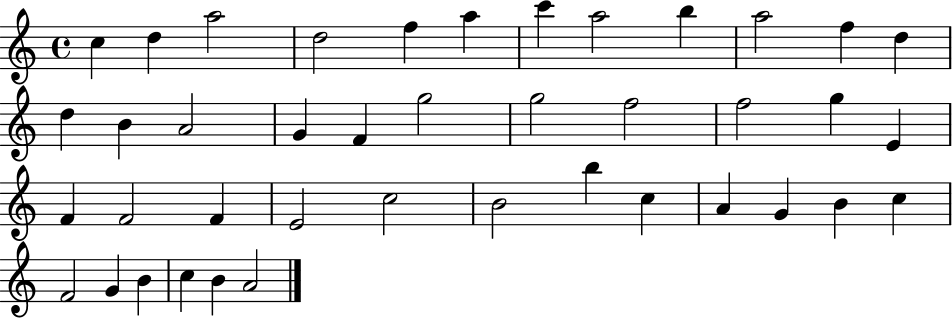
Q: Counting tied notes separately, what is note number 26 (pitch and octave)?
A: F4